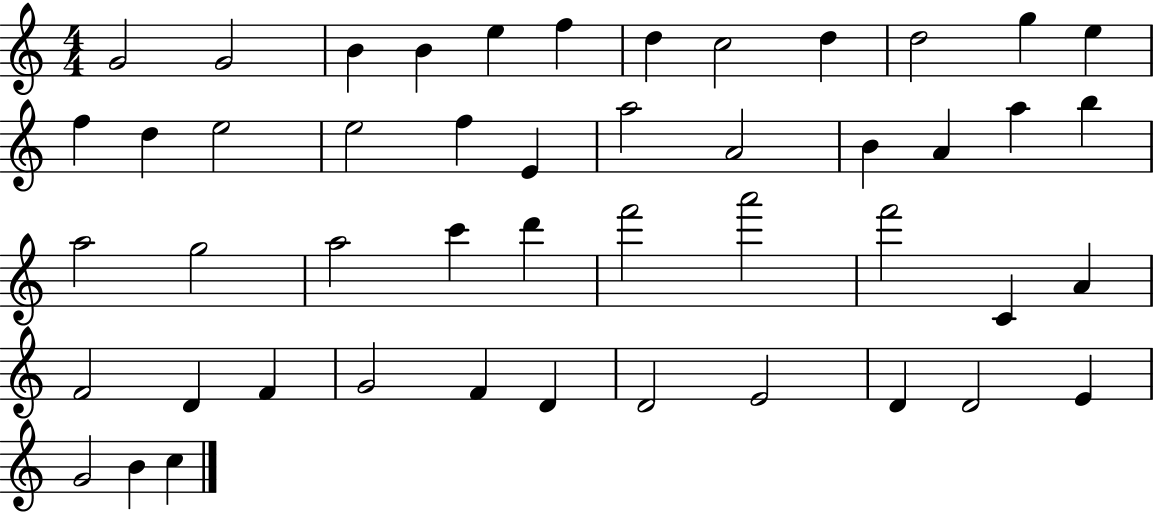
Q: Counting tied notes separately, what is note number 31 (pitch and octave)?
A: A6